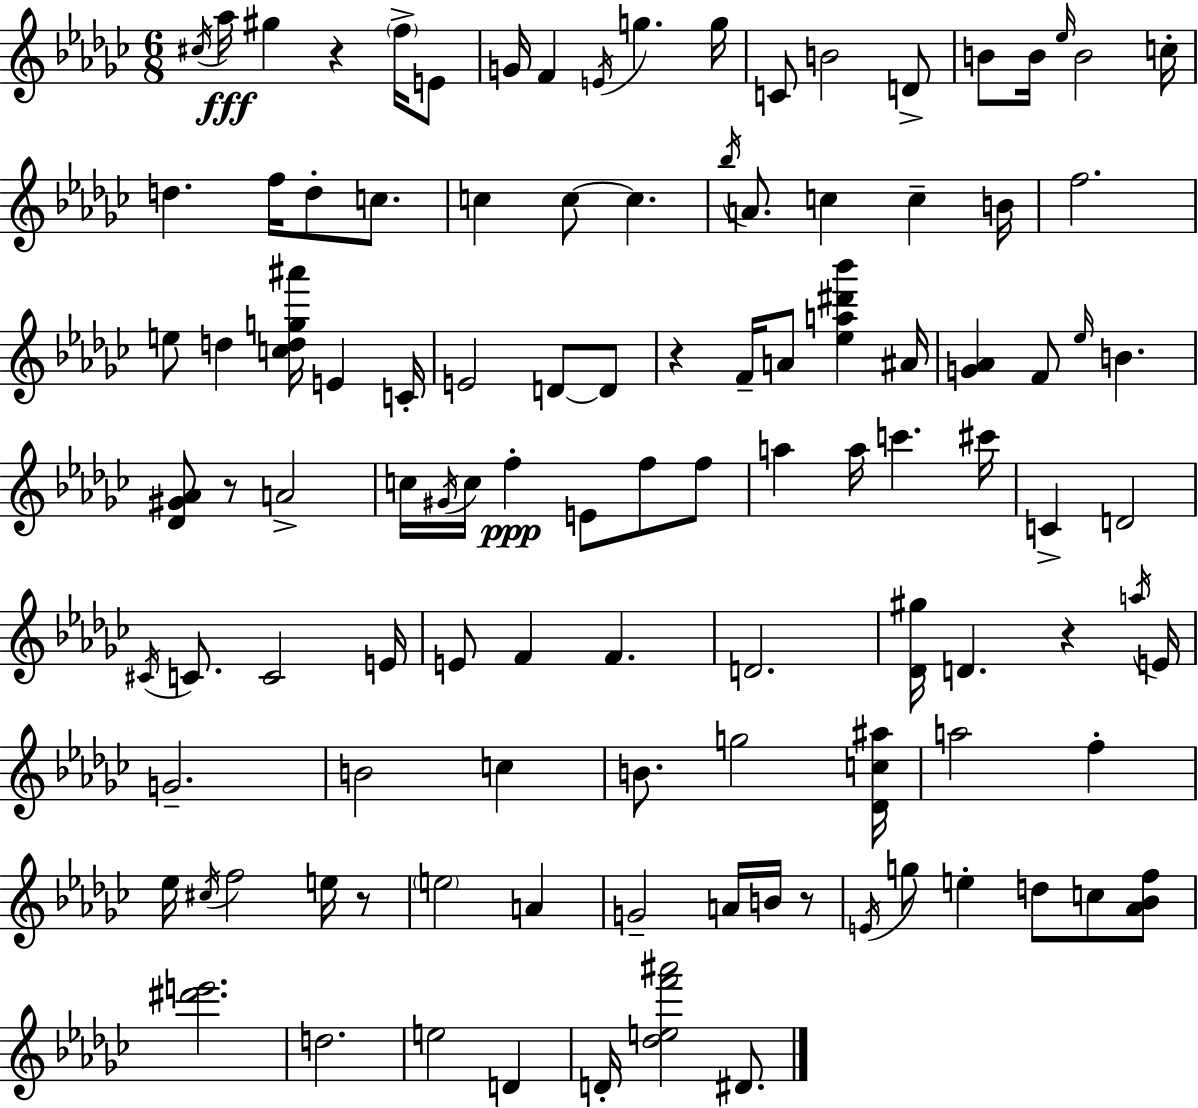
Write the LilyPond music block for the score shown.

{
  \clef treble
  \numericTimeSignature
  \time 6/8
  \key ees \minor
  \acciaccatura { cis''16 }\fff aes''16 gis''4 r4 \parenthesize f''16-> e'8 | g'16 f'4 \acciaccatura { e'16 } g''4. g''16 | c'8 b'2 d'8-> | b'8 b'16 \grace { ees''16 } b'2 c''16-. | \break d''4. f''16 d''8-. c''8. | c''4 c''8~ c''4. | \acciaccatura { bes''16 } a'8. c''4 c''4-- b'16 | f''2. | \break e''8 d''4 <c'' d'' g'' ais'''>16 e'4 c'16-. | e'2 d'8~ d'8 | r4 f'16-- a'8 <ees'' a'' dis''' bes'''>4 ais'16 | <g' aes'>4 f'8 \grace { ees''16 } b'4. | \break <des' gis' aes'>8 r8 a'2-> | c''16 \acciaccatura { gis'16 } c''16 f''4-.\ppp e'8 f''8 f''8 | a''4 a''16 c'''4. cis'''16 | c'4-> d'2 | \break \acciaccatura { cis'16 } c'8. c'2 e'16 | e'8 f'4 f'4. | d'2. | <des' gis''>16 d'4. r4 \acciaccatura { a''16 } e'16 | \break g'2.-- | b'2 c''4 | b'8. g''2 <des' c'' ais''>16 | a''2 f''4-. | \break ees''16 \acciaccatura { cis''16 } f''2 e''16 r8 | \parenthesize e''2 a'4 | g'2-- a'16 b'16 r8 | \acciaccatura { e'16 } g''8 e''4-. d''8 c''8 <aes' bes' f''>8 | \break <dis''' e'''>2. | d''2. | e''2 d'4 | d'16-. <des'' e'' f''' ais'''>2 dis'8. | \break \bar "|."
}